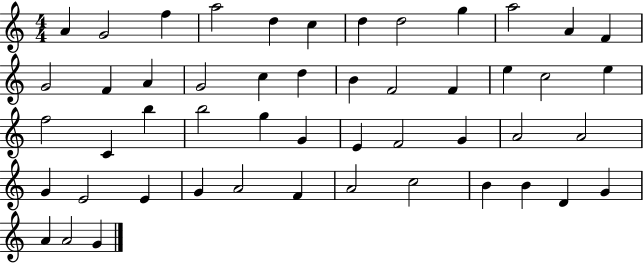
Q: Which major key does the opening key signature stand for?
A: C major